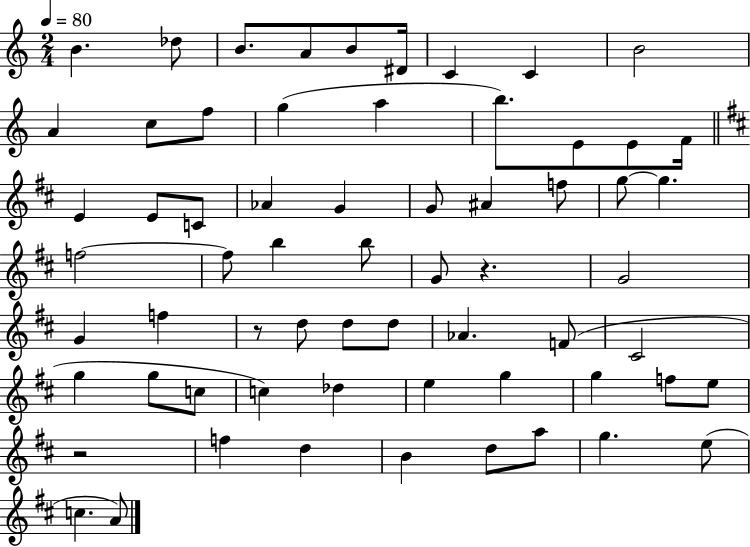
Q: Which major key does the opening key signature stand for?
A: C major